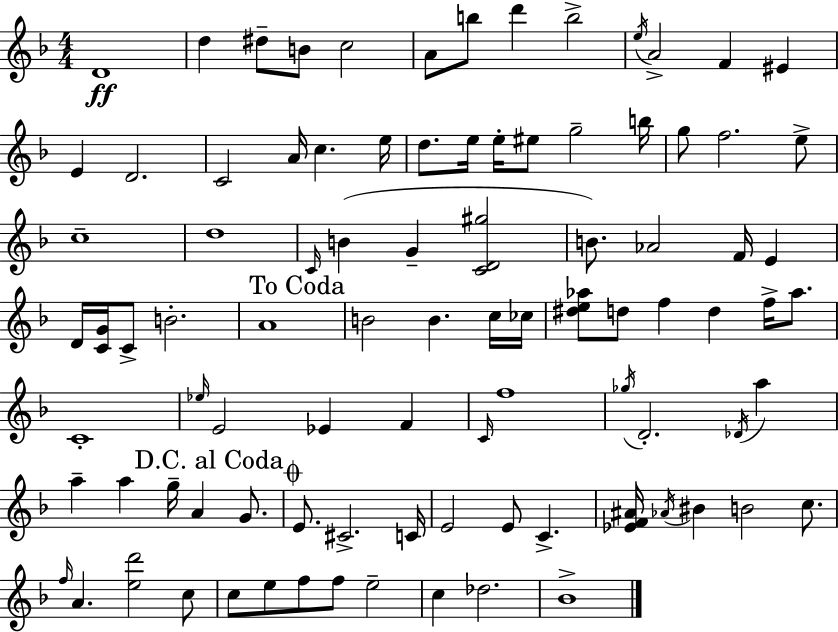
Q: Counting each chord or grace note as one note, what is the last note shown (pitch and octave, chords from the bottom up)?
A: Bb4